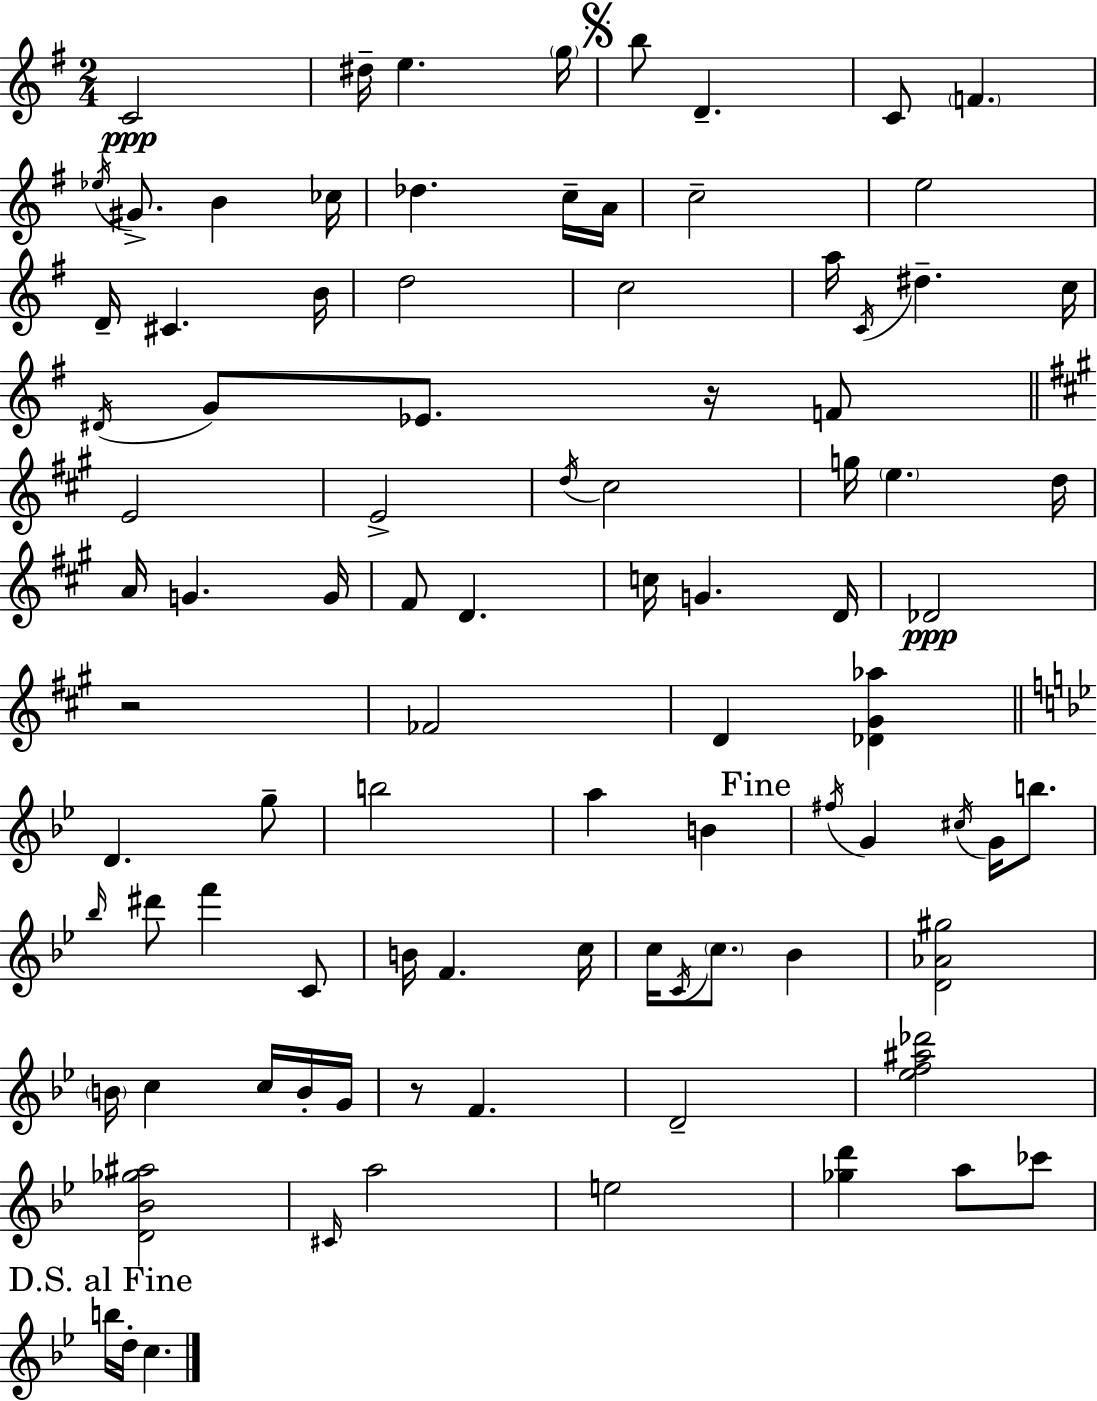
C4/h D#5/s E5/q. G5/s B5/e D4/q. C4/e F4/q. {Eb5/s} G#4/e. B4/q Cb5/s Db5/q. C5/s A4/s C5/h E5/h D4/s C#4/q. B4/s D5/h C5/h A5/s {C4/s} D#5/q. C5/s {D#4/s} G4/e Eb4/e. R/s F4/e E4/h E4/h {D5/s} C#5/h G5/s E5/q. D5/s A4/s G4/q. G4/s F#4/e D4/q. C5/s G4/q. D4/s Db4/h R/h Fb4/h D4/q [Db4,G#4,Ab5]/q D4/q. G5/e B5/h A5/q B4/q {F#5/s} G4/q {C#5/s} G4/s B5/e. {Bb5/s} D#6/e F6/q C4/e B4/s F4/q. C5/s C5/s {C4/s} C5/e. Bb4/q [D4,Ab4,G#5]/h B4/s C5/q C5/s B4/s G4/s R/e F4/q. D4/h [Eb5,F5,A#5,Db6]/h [D4,Bb4,Gb5,A#5]/h {C#4/s} A5/h E5/h [Gb5,D6]/q A5/e Cb6/e B5/s D5/s C5/q.